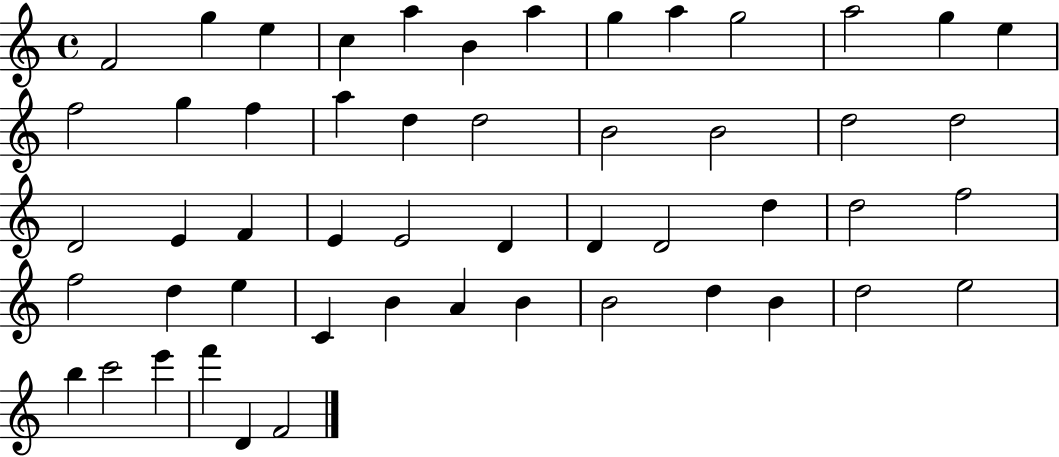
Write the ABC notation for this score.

X:1
T:
M:C
L:1/8
K:C
F4 g2 e2 | c2 a2 B2 a2 | g2 a2 g4 | a4 g2 e2 |
f4 g2 f2 | a2 d2 d4 | B4 B4 | d4 d4 |
D4 E2 F2 | E2 E4 D2 | D2 D4 d2 | d4 f4 |
f4 d2 e2 | C2 B2 A2 B2 | B4 d2 B2 | d4 e4 |
b2 c'4 e'2 | f'2 D2 F4 |]